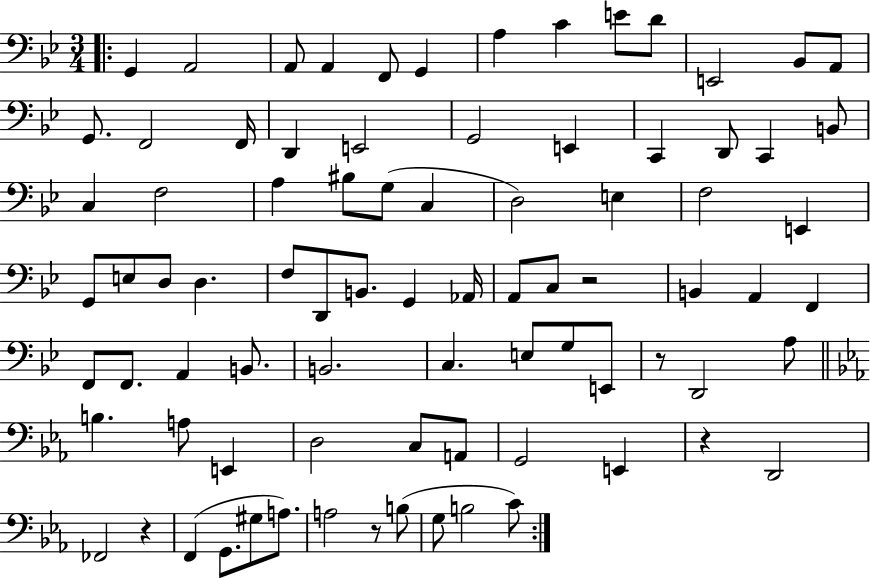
{
  \clef bass
  \numericTimeSignature
  \time 3/4
  \key bes \major
  \repeat volta 2 { \bar ".|:" g,4 a,2 | a,8 a,4 f,8 g,4 | a4 c'4 e'8 d'8 | e,2 bes,8 a,8 | \break g,8. f,2 f,16 | d,4 e,2 | g,2 e,4 | c,4 d,8 c,4 b,8 | \break c4 f2 | a4 bis8 g8( c4 | d2) e4 | f2 e,4 | \break g,8 e8 d8 d4. | f8 d,8 b,8. g,4 aes,16 | a,8 c8 r2 | b,4 a,4 f,4 | \break f,8 f,8. a,4 b,8. | b,2. | c4. e8 g8 e,8 | r8 d,2 a8 | \break \bar "||" \break \key ees \major b4. a8 e,4 | d2 c8 a,8 | g,2 e,4 | r4 d,2 | \break fes,2 r4 | f,4( g,8. gis8 a8.) | a2 r8 b8( | g8 b2 c'8) | \break }
}